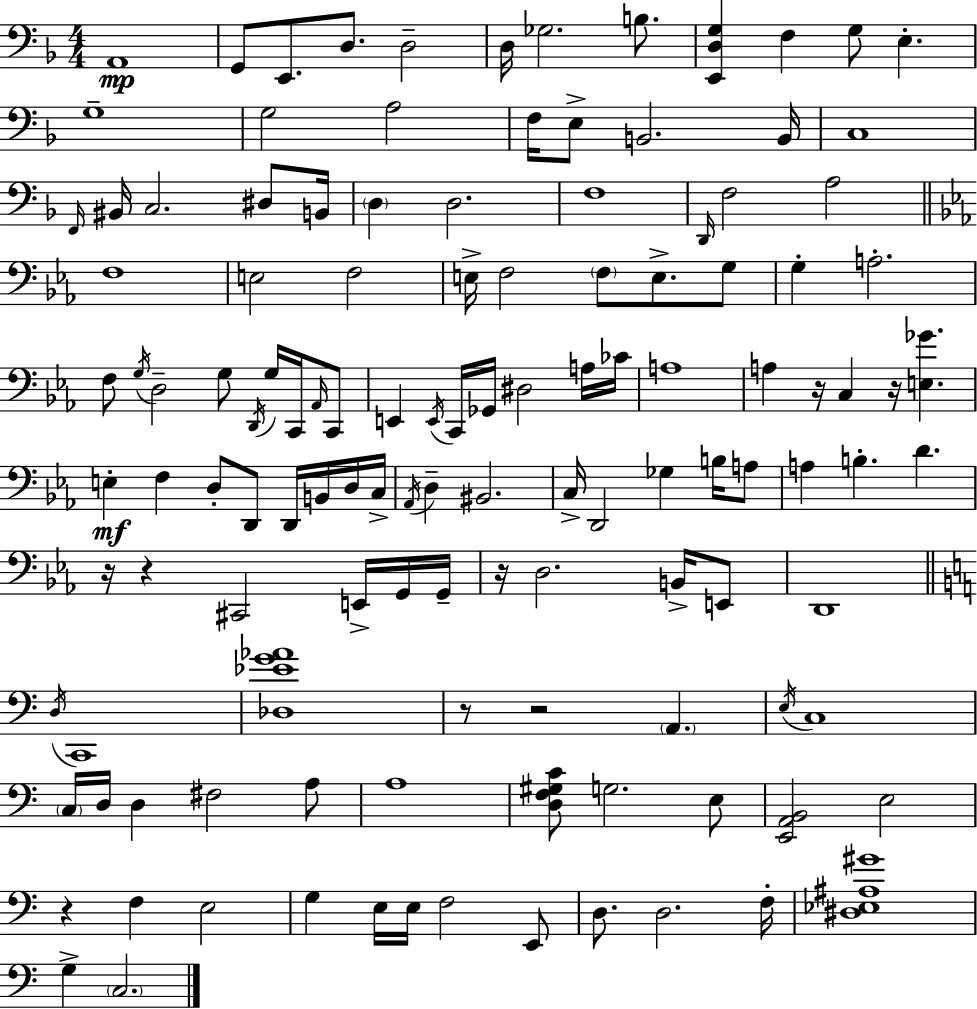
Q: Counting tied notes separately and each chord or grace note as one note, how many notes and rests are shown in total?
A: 126